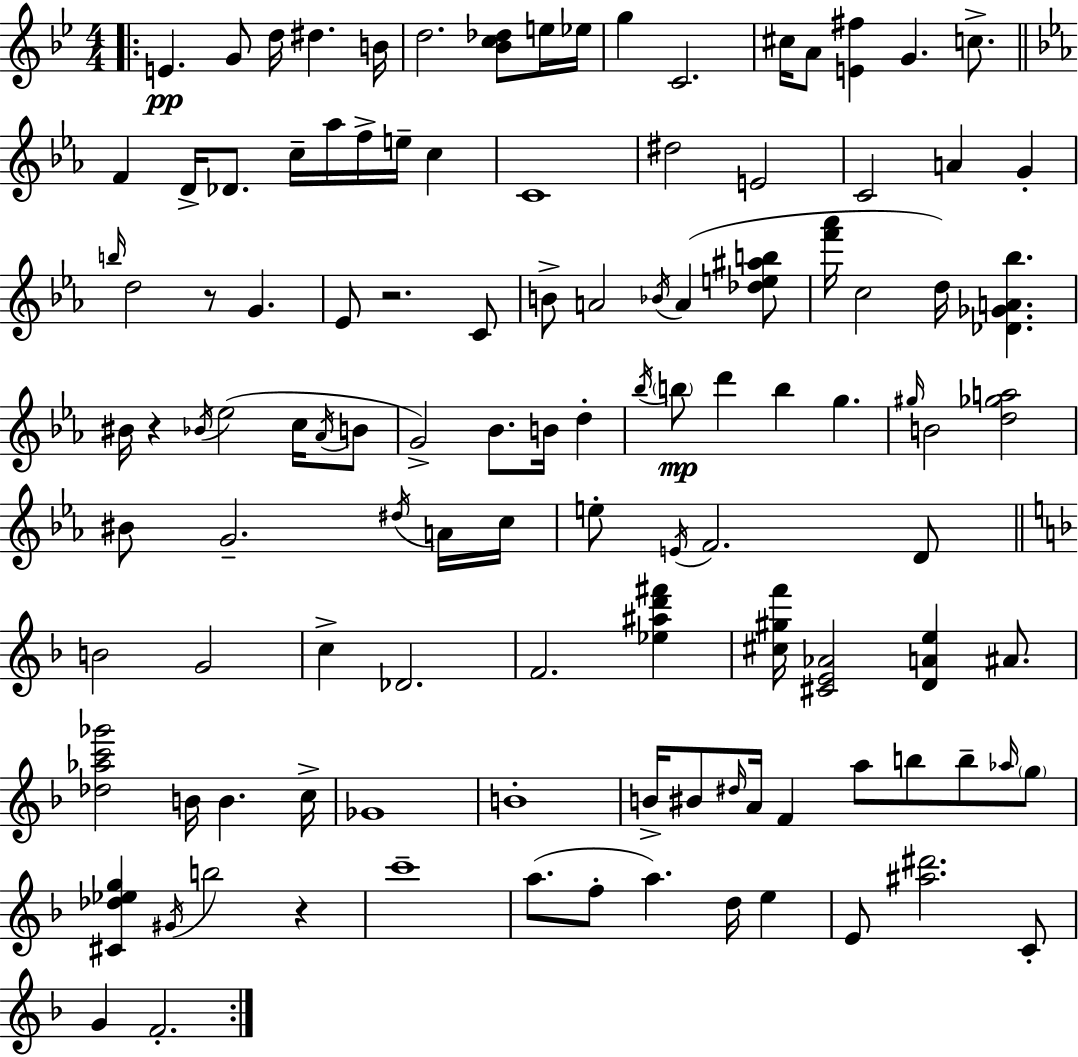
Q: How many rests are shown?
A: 4